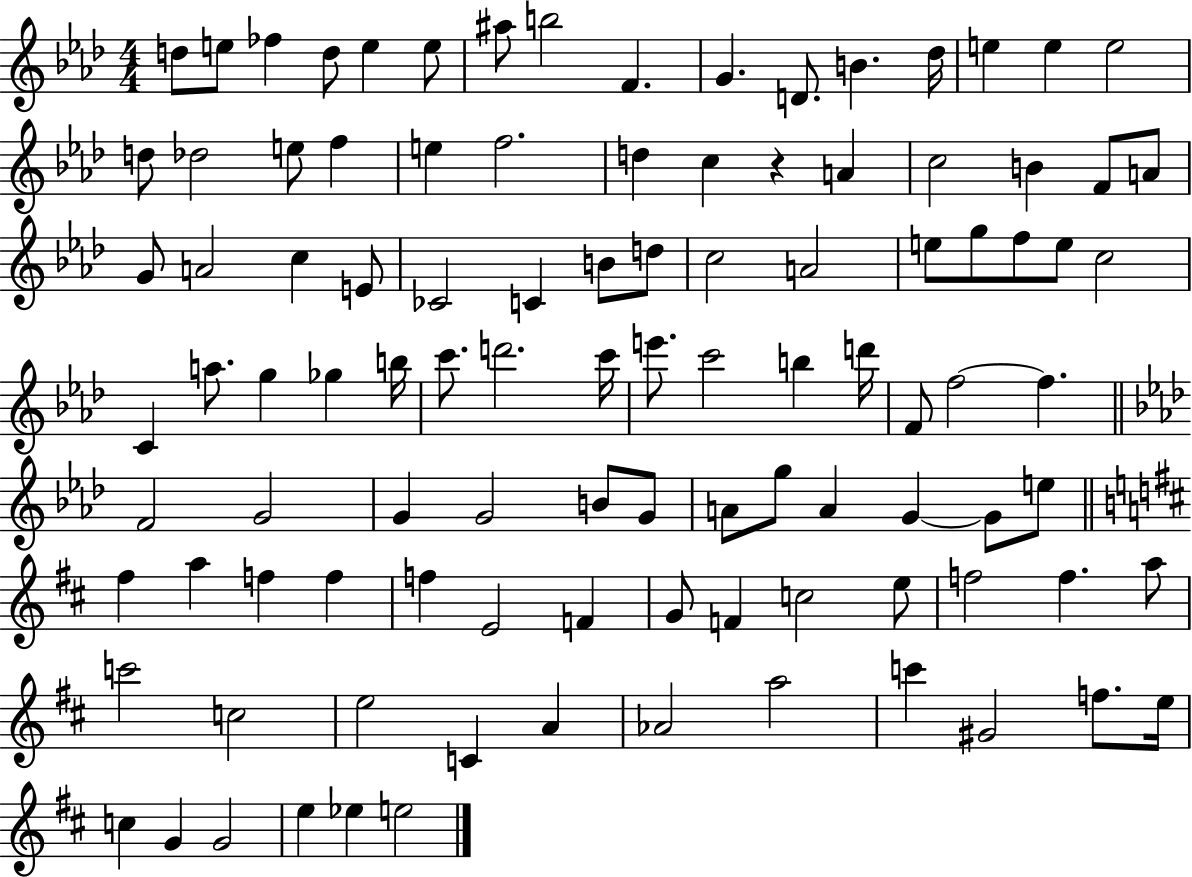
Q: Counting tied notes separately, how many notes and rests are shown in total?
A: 103